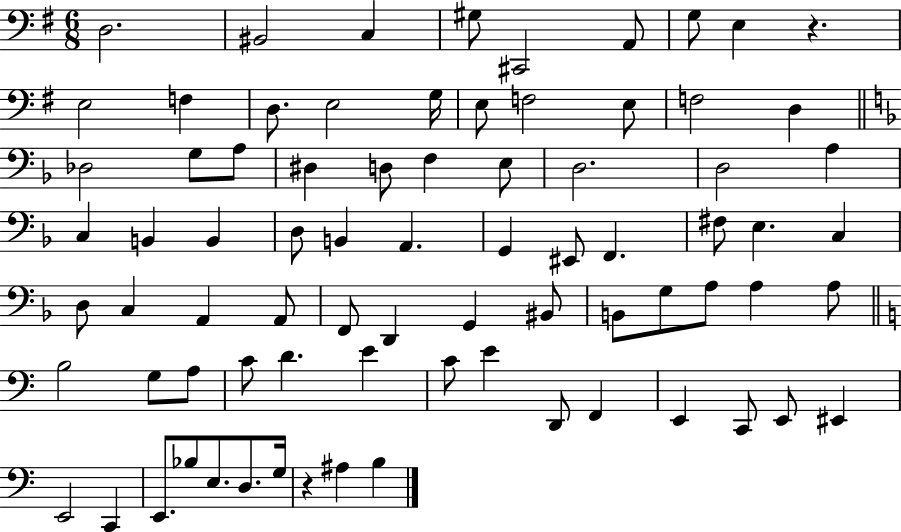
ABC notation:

X:1
T:
M:6/8
L:1/8
K:G clef=bass
D,6 | ^B,,4 C,2 | ^G, ^C,,4 A,, | G, E,2 z3 |
E,4 =F,2 | D,3/2 E,4 G,/2 | E, =F,4 E, | =F,4 D,2 ||
K:F clef=bass
_D,4 G, A, | ^D,2 =D, F,2 E, | D,6 | D,4 A,2 |
C,2 =B,,2 =B,,2 | D, =B,,2 A,,3 | G,,2 ^E,, F,,3 | ^F, E,3 C,2 |
D, C,2 A,,2 A,, | F,, D,,2 G,,2 ^B,, | =B,, G, A, A,2 A, ||
K:C clef=bass
B,4 G, A, | C D3 E2 | C E2 D,, F,,2 | E,,2 C,, E,, ^E,,2 |
E,,4 C,,2 | E,,3/2 _B, E,3/2 D,3/2 G,/2 | z2 ^A,2 B,2 |]